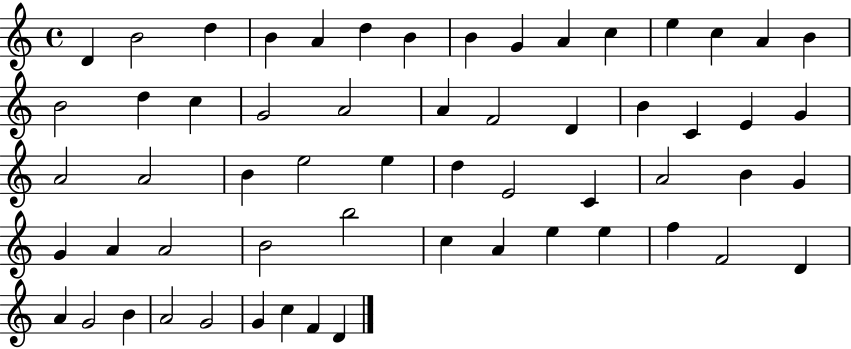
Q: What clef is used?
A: treble